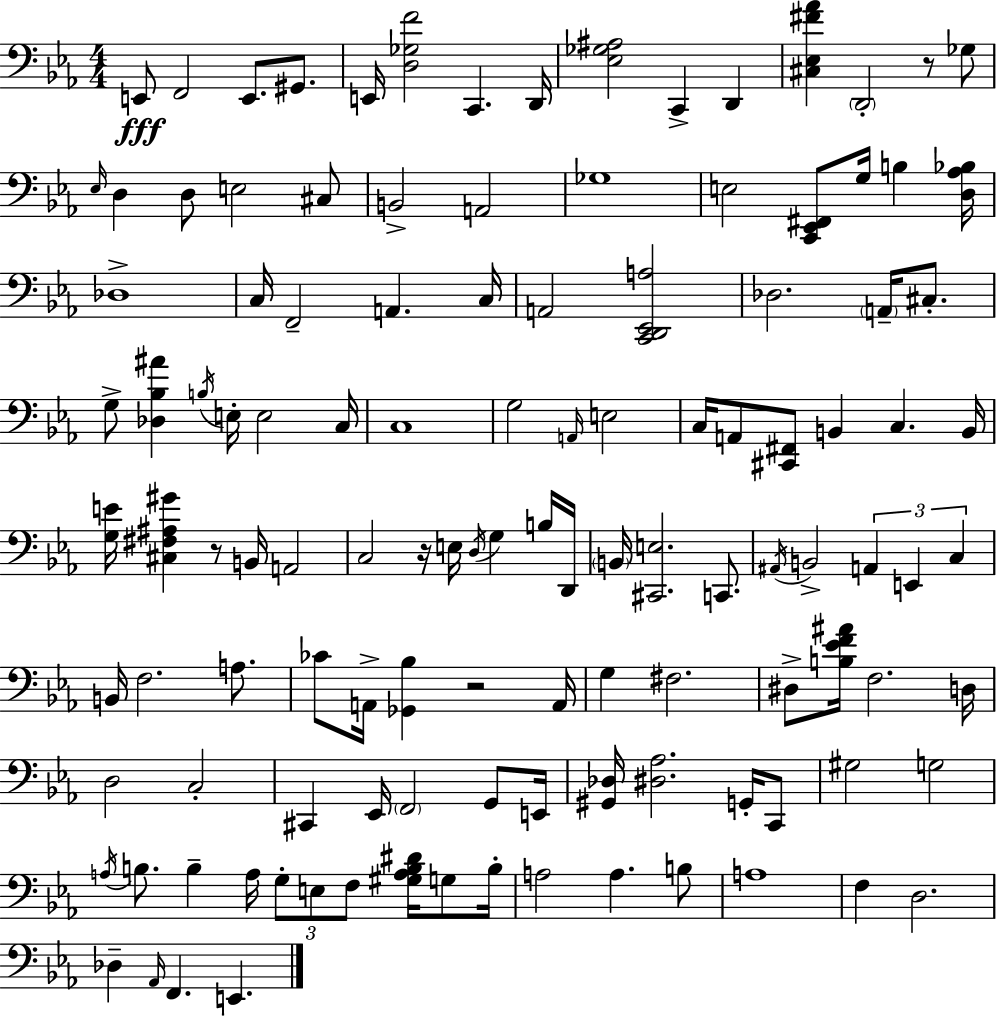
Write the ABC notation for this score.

X:1
T:
M:4/4
L:1/8
K:Cm clef=bass
!fff!=E,, F,,4 =E,,3/2 ^G,,3/2 | =E,,/2 [D,_G,F]4 C,,3 D,,/2 | [E,_G,^A,]4 !accent!C,,2 D,,2 | [^C,E,^FA]2 .D,,4 z _G, |
{E,/2} D,2 D, =E,4 ^C, | !accent!=B,,4 =A,,4 | _G,8 | =E,4 [C,,_E,,^F,,] G,/2 =B,2 [D,A,_B,]/2 |
!accent!_D,8 | C,/2 !tenuto!F,,4 =A,,3 C,/2 | =A,,4 [C,,D,,E,,=A,]4 | _D,6 !tenuto!=A,,/2 .^C,3/2 |
!accent!G, [_D,B,^A]2 {/=B,/2} .=E,/2 =E,4 C,/2 | C,8 | G,4 {=A,,/2} =E,4 | C,/2 =A,, [^C,,^F,,] =B,,2 =C,3 =B,,/2 |
[G,=E]/2 [^C,^F,^A,^G]2 z =B,,/2 =A,,4 | C,4 z/2 =E,/2 {/D,/2} G,2 =B,/2 D,,/2 | =B,,/2 [^C,,=E,]6 =C,,3/2 | {/^A,,/2} !accent!=B,,4 (3=A,,2 =E,,2 C,2 |
=B,,/2 F,6 =A,3/2 | _C !accent!=A,,/2 [_G,,B,]2 z4 =A,,/2 | G,2 ^F,6 | !accent!^D, [=B,EF^A]/2 F,6 =D,/2 |
D,4 .C,4 | ^C,,2 E,,/2 F,,4 G,, =E,,/2 | [^G,,_D,]/2 [^D,A,]6 .=G,,/2 C,, | ^G,4 =G,4 |
{/=A,/2} =B,3/2 !tenuto!=B,2 =A,/2 (3.G, =E, F, [^G,=A,=B,^D]/2 =G, .=B,/2 | =A,4 =A,3 =B, | =A,8 | F,2 D,6 |
!tenuto!_D,2 {A,,/2} F,,3 =E,,3 |]